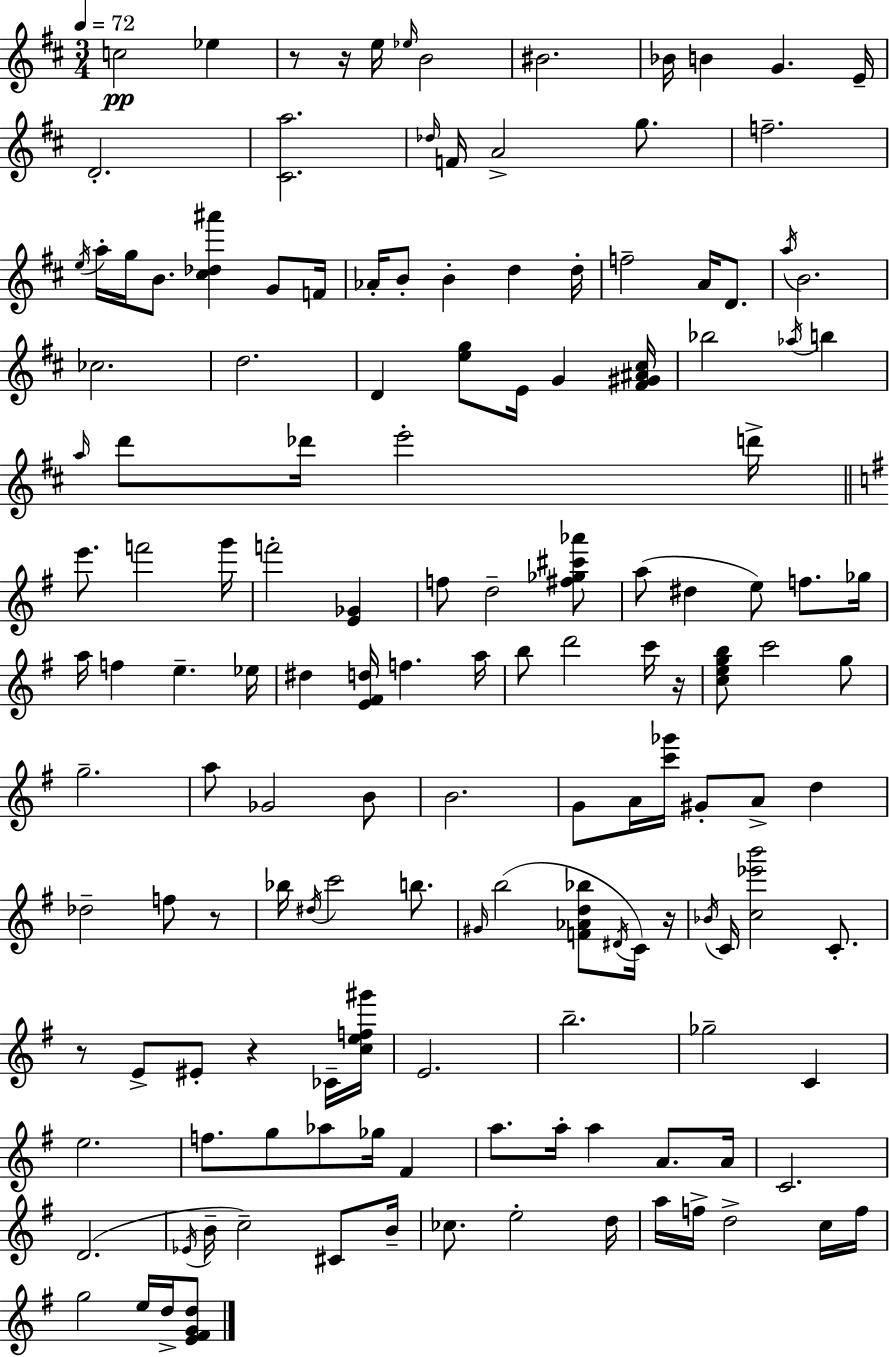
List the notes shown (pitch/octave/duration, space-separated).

C5/h Eb5/q R/e R/s E5/s {Eb5/s} B4/h B#4/h. Bb4/s B4/q G4/q. E4/s D4/h. [C#4,A5]/h. {Db5/s} F4/s A4/h G5/e. F5/h. {E5/s} A5/s G5/s B4/e. [C#5,Db5,A#6]/q G4/e F4/s Ab4/s B4/e B4/q D5/q D5/s F5/h A4/s D4/e. {A5/s} B4/h. Cb5/h. D5/h. D4/q [E5,G5]/e E4/s G4/q [F#4,G#4,A#4,C#5]/s Bb5/h {Ab5/s} B5/q {A5/s} D6/e Db6/s E6/h D6/s E6/e. F6/h G6/s F6/h [E4,Gb4]/q F5/e D5/h [F#5,Gb5,C#6,Ab6]/e A5/e D#5/q E5/e F5/e. Gb5/s A5/s F5/q E5/q. Eb5/s D#5/q [E4,F#4,D5]/s F5/q. A5/s B5/e D6/h C6/s R/s [C5,E5,G5,B5]/e C6/h G5/e G5/h. A5/e Gb4/h B4/e B4/h. G4/e A4/s [C6,Gb6]/s G#4/e A4/e D5/q Db5/h F5/e R/e Bb5/s {D#5/s} C6/h B5/e. {G#4/s} B5/h [F4,Ab4,D5,Bb5]/e {D#4/s} C4/s R/s {Bb4/s} C4/s [C5,Eb6,B6]/h C4/e. R/e E4/e E#4/e R/q Cb4/s [C5,E5,F5,G#6]/s E4/h. B5/h. Gb5/h C4/q E5/h. F5/e. G5/e Ab5/e Gb5/s F#4/q A5/e. A5/s A5/q A4/e. A4/s C4/h. D4/h. {Eb4/s} B4/s C5/h C#4/e B4/s Cb5/e. E5/h D5/s A5/s F5/s D5/h C5/s F5/s G5/h E5/s D5/s [E4,F#4,G4,D5]/e